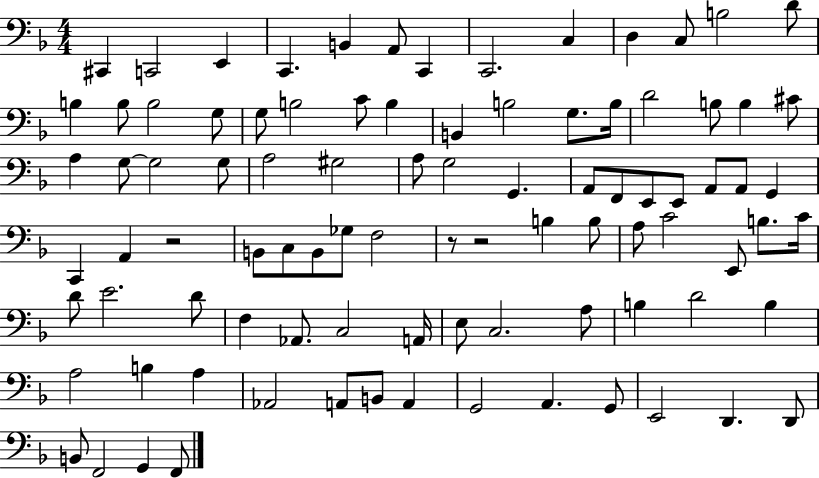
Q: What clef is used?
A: bass